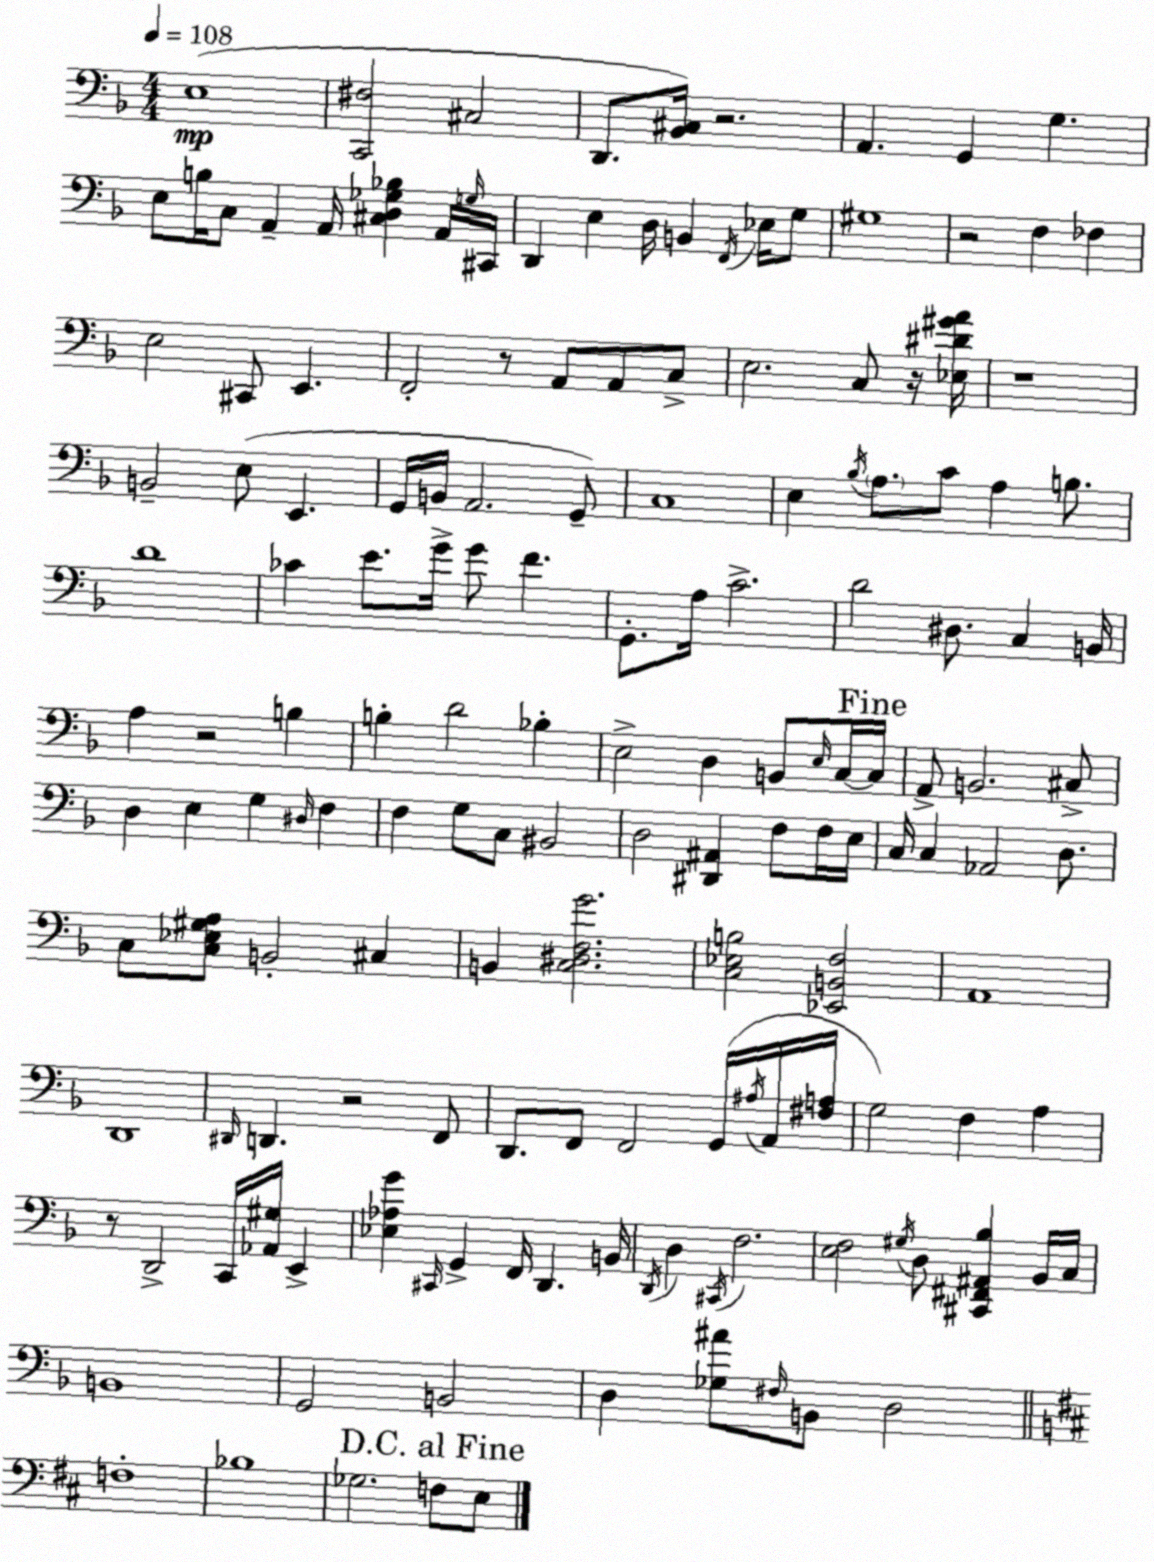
X:1
T:
M:4/4
L:1/8
Q:1/4=108
K:F clef=bass
(!mp!E,8 | [C,,^F,]4 ^C,4 | D,,3/2 [B,,^C,]/2) z6 | A,,3 G,,2 G,3 |
E, =B,/2 C, !tenuto!A,,2 A,,/2 [^C,D,_G,_B,]2 A,,/2 {=G,/2} ^C,,/2 | D,,2 E,2 D,/2 =B,,2 {/F,,/2} _E,/2 G, | ^G,8 | z4 F,2 _F,2 |
E,4 ^C,, E,,3 | .F,,4 z A,, A,, !accent!C, | E,6 C, z/2 [_E,^D^GA]/2 | z8 |
!tenuto!=B,,4 (E, E,,3 | G,,/2 =B,,/2 A,,6 !tenuto!G,,) | C,8 | E,2 {/B,/2} A,3/2 C A,2 =B,3/2 |
D8 | _C2 E3/2 !accent!G/2 G F3 | .G,,3/2 A,/2 !accent!C6 | D4 ^D,3/2 C,2 =B,,/2 |
A,2 z4 =B,2 | .=B,2 D4 ._B,2 | !accent!E,4 D,2 =B,, {E,/2} C,/2- C,/2 "^Fine"| !accent!A,, =B,,6 !accent!^C, |
D,2 E,2 G,2 {^D,/2} F,2 | F,2 G, C, ^B,,4 | D,4 [^D,,^A,,]2 F, F,/2 E,/2 | C,/2 C,2 _A,,4 D,3/2 |
C, [C,_E,^G,A,] .=B,,4 ^C,2 | =B,,2 [C,^D,F,G]6 | [C,_E,=B,]4 [_E,,=B,,F,]4 | A,,8 |
D,,8 | {^D,,/2} =D,,3 z4 F,, | D,,3/2 F,, F,,4 (G,,/2 {/^A,/2} =A,,/2 [^F,=A,]/2 | G,4) F,2 A,2 |
z !accent!D,,4 C,,/2 [_A,,^G,]/2 !accent!E,,2 | [_E,_A,G]2 {^C,,/2} !accent!G,,2 F,,/2 D,,3 =B,,/2 | {/D,,/2} D,2 {/^C,,/2} F,6 | [E,F,]4 {/^G,/2} D, [^C,,^F,,^A,,B,]2 B,,/2 =C,/2 |
=B,,8 | G,,4 =B,,4 | D,2 [_G,^A] {^F,/2} =B,, D,4 ||
K:D clef=bass
.=F,8 | _B,8 | _G,6 =F, E, "^D.C. al Fine"|]